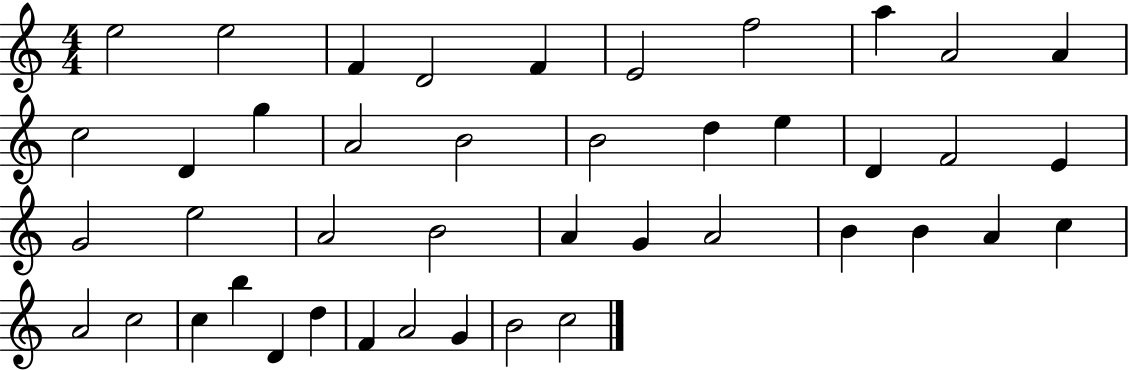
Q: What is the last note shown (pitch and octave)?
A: C5